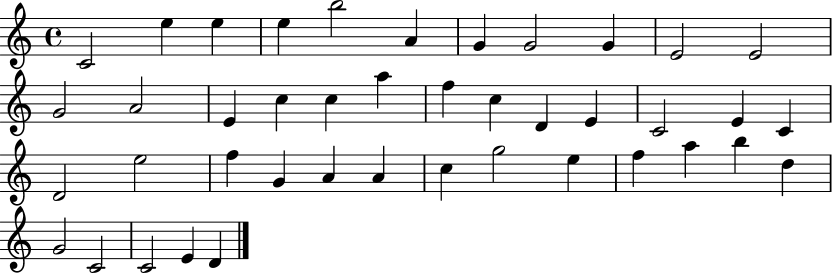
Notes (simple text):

C4/h E5/q E5/q E5/q B5/h A4/q G4/q G4/h G4/q E4/h E4/h G4/h A4/h E4/q C5/q C5/q A5/q F5/q C5/q D4/q E4/q C4/h E4/q C4/q D4/h E5/h F5/q G4/q A4/q A4/q C5/q G5/h E5/q F5/q A5/q B5/q D5/q G4/h C4/h C4/h E4/q D4/q